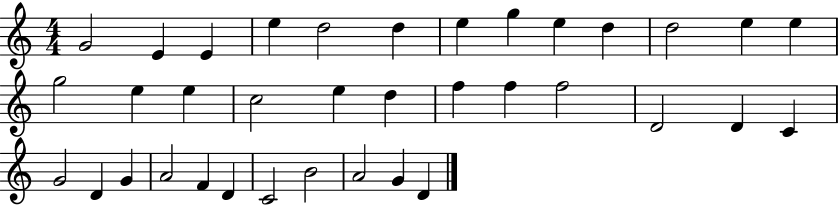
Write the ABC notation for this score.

X:1
T:
M:4/4
L:1/8
K:C
G4 E2 E2 | e2 d4 d2 | e2 g2 e2 d2 | d4 e2 e2 |
g4 e2 e2 | c4 e2 d2 | f2 f2 f4 | D4 D2 C2 |
G4 D2 G2 | A4 F2 D2 | C4 B4 | A4 G2 D2 |]